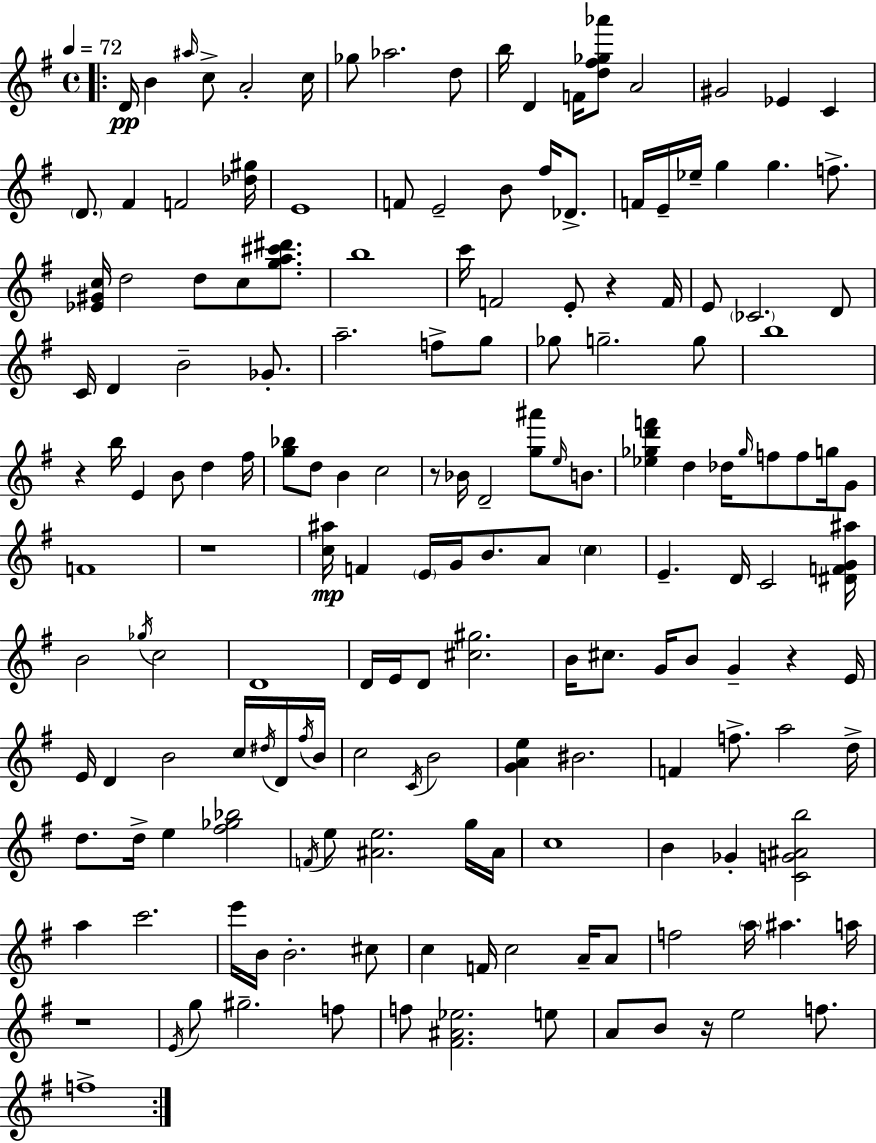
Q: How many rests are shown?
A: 7